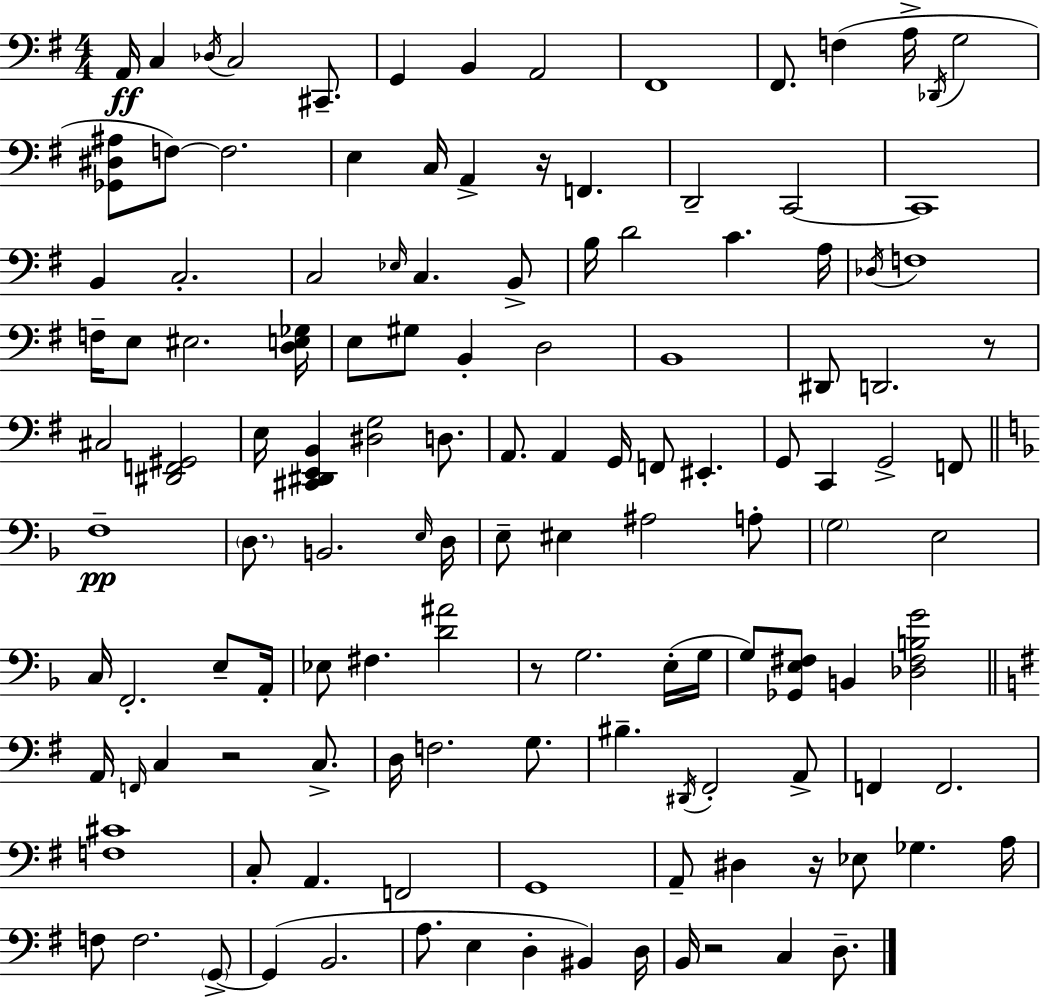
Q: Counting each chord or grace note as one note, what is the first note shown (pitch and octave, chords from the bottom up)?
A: A2